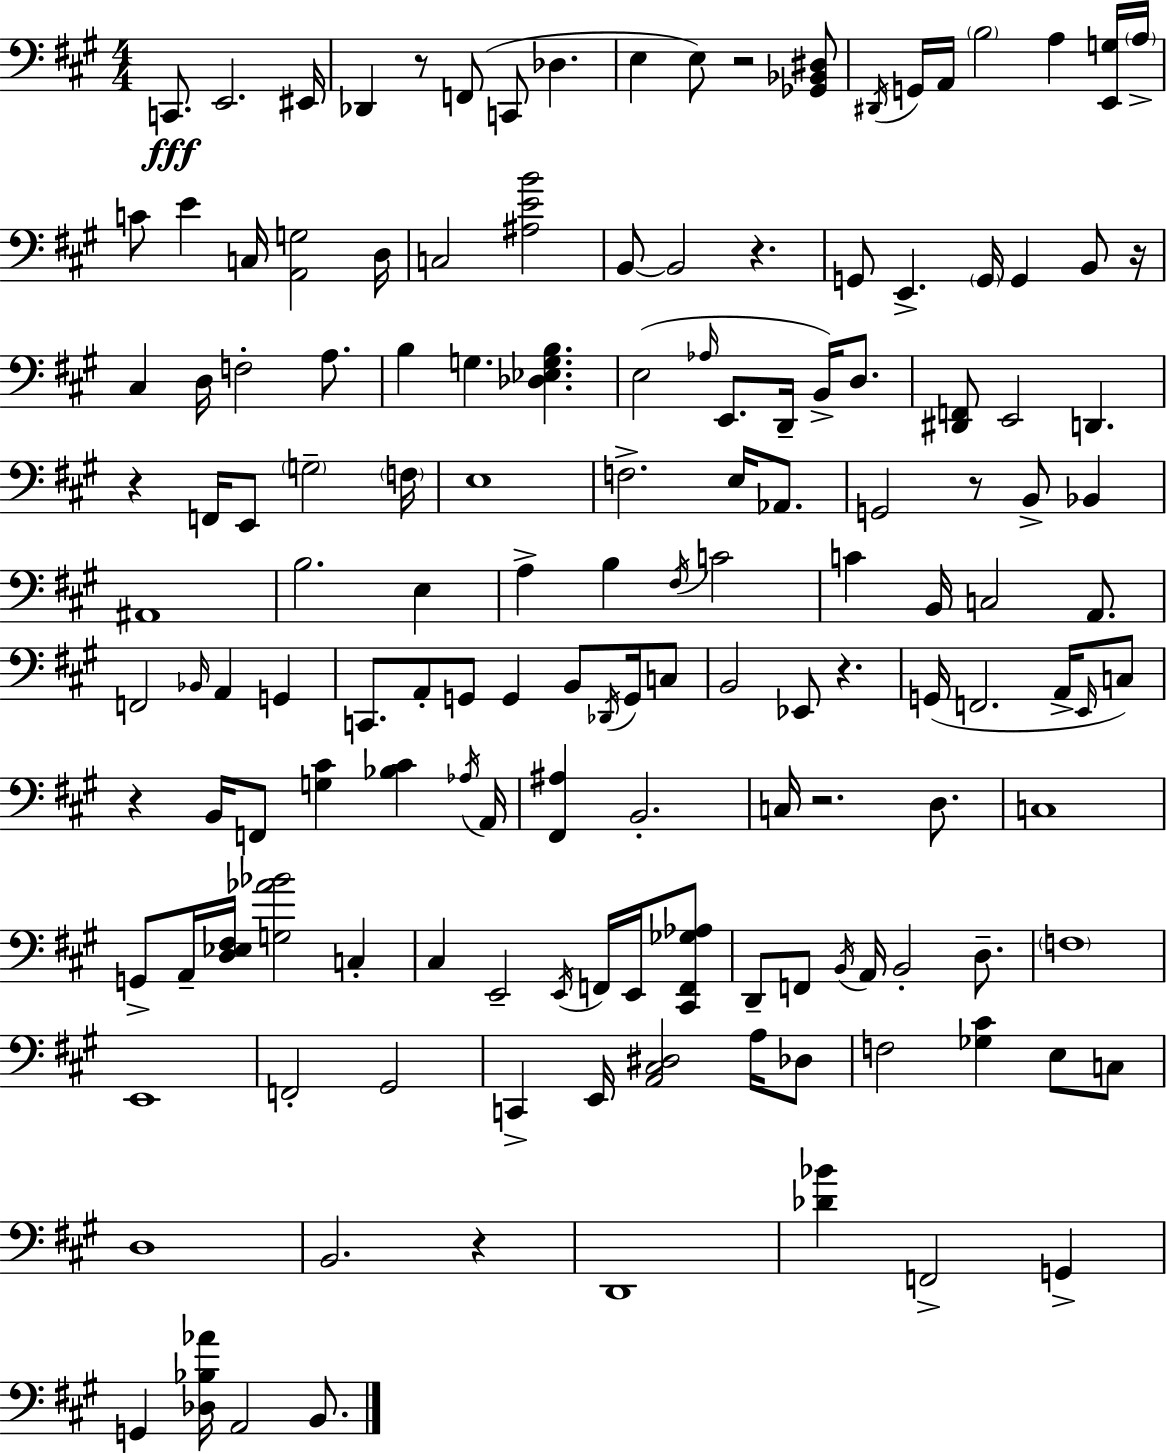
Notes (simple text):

C2/e. E2/h. E#2/s Db2/q R/e F2/e C2/e Db3/q. E3/q E3/e R/h [Gb2,Bb2,D#3]/e {D#2/s} G2/s A2/s B3/h A3/q [E2,G3]/s A3/s C4/e E4/q C3/s [A2,G3]/h D3/s C3/h [A#3,E4,B4]/h B2/e B2/h R/q. G2/e E2/q. G2/s G2/q B2/e R/s C#3/q D3/s F3/h A3/e. B3/q G3/q. [Db3,Eb3,G3,B3]/q. E3/h {Ab3/s} E2/e. D2/s B2/s D3/e. [D#2,F2]/e E2/h D2/q. R/q F2/s E2/e G3/h F3/s E3/w F3/h. E3/s Ab2/e. G2/h R/e B2/e Bb2/q A#2/w B3/h. E3/q A3/q B3/q {F#3/s} C4/h C4/q B2/s C3/h A2/e. F2/h {Bb2/s} A2/q G2/q C2/e. A2/e G2/e G2/q B2/e {Db2/s} G2/s C3/e B2/h Eb2/e R/q. G2/s F2/h. A2/s {E2/s} C3/e R/q B2/s F2/e [G3,C#4]/q [Bb3,C#4]/q {Ab3/s} A2/s [F#2,A#3]/q B2/h. C3/s R/h. D3/e. C3/w G2/e A2/s [D3,Eb3,F#3]/s [G3,Ab4,Bb4]/h C3/q C#3/q E2/h {E2/s} F2/s E2/s [C#2,F2,Gb3,Ab3]/e D2/e F2/e {B2/s} A2/s B2/h D3/e. F3/w E2/w F2/h G#2/h C2/q E2/s [A2,C#3,D#3]/h A3/s Db3/e F3/h [Gb3,C#4]/q E3/e C3/e D3/w B2/h. R/q D2/w [Db4,Bb4]/q F2/h G2/q G2/q [Db3,Bb3,Ab4]/s A2/h B2/e.